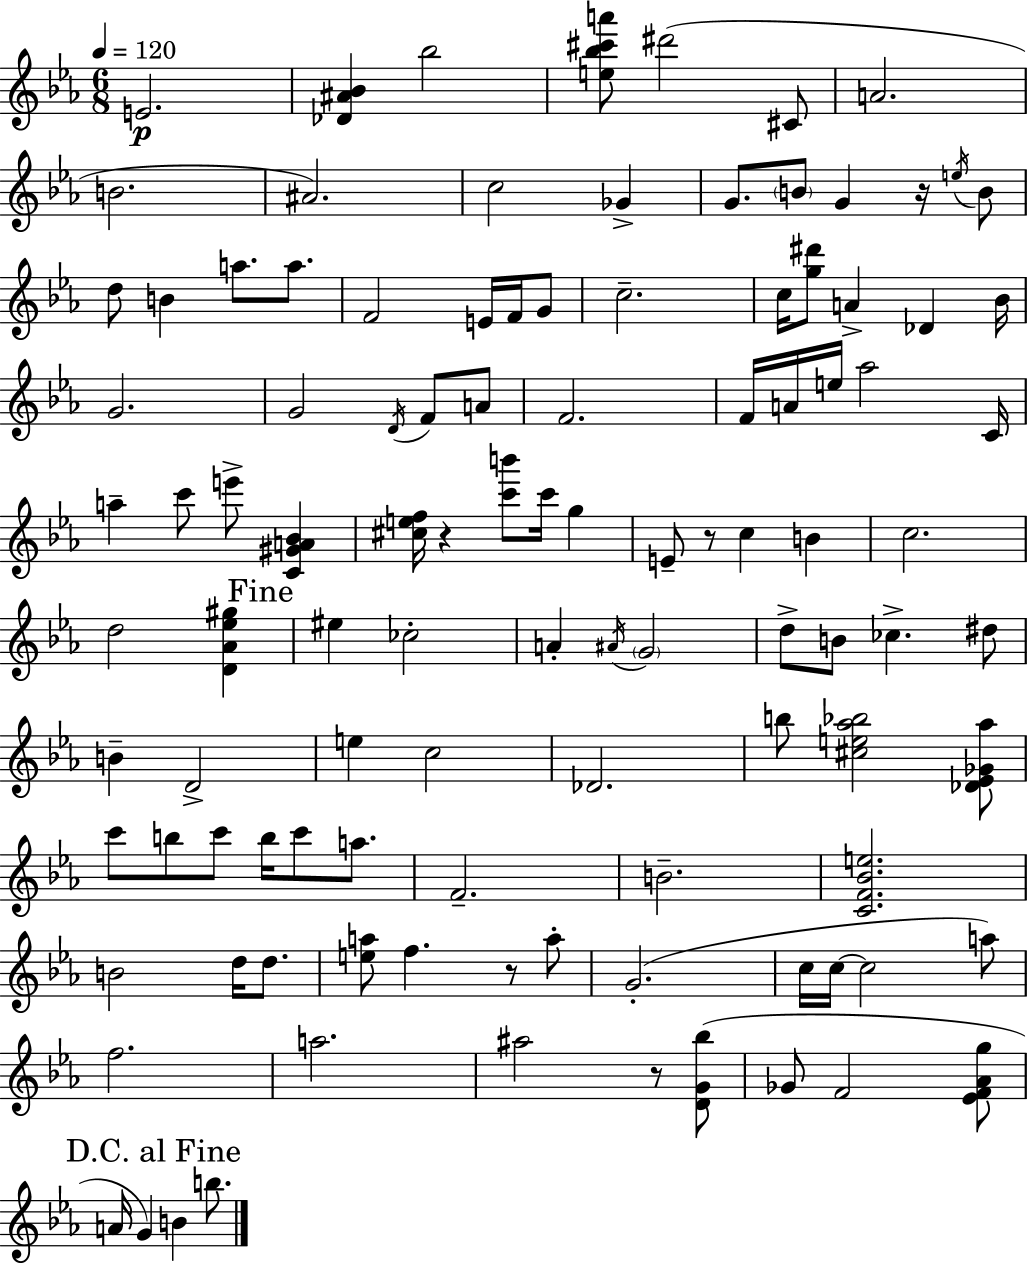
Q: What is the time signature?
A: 6/8